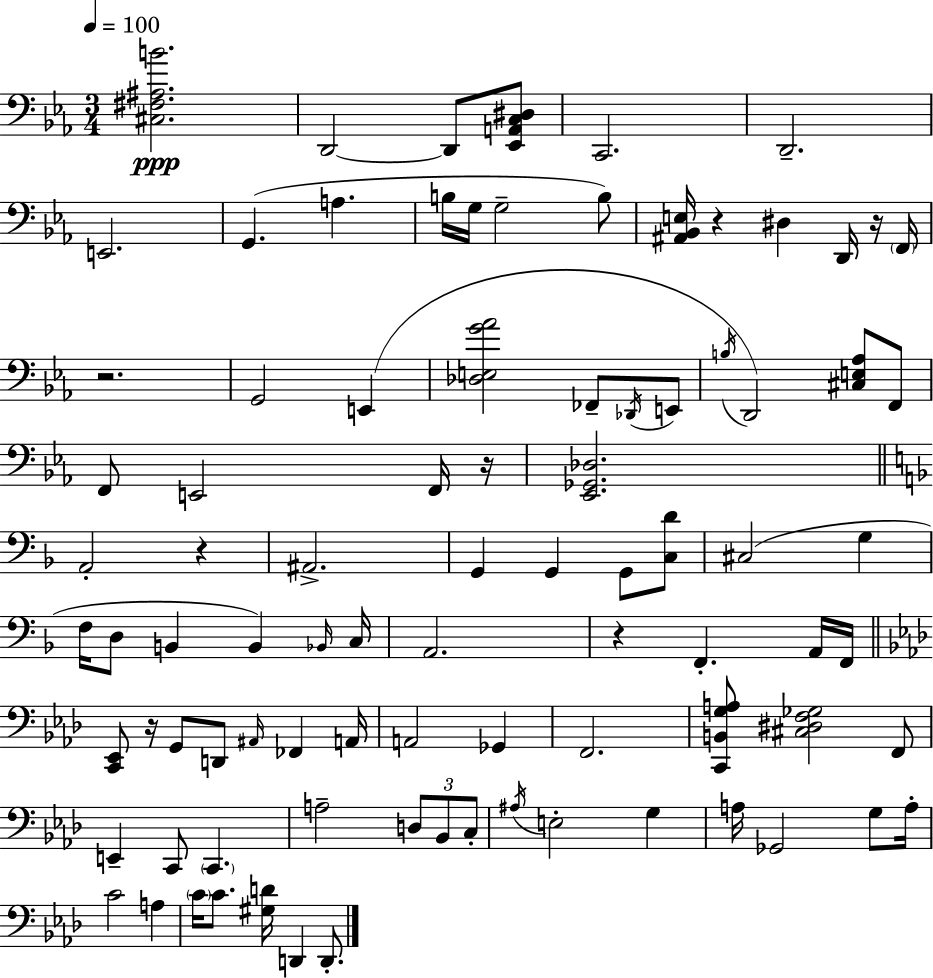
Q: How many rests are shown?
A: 7